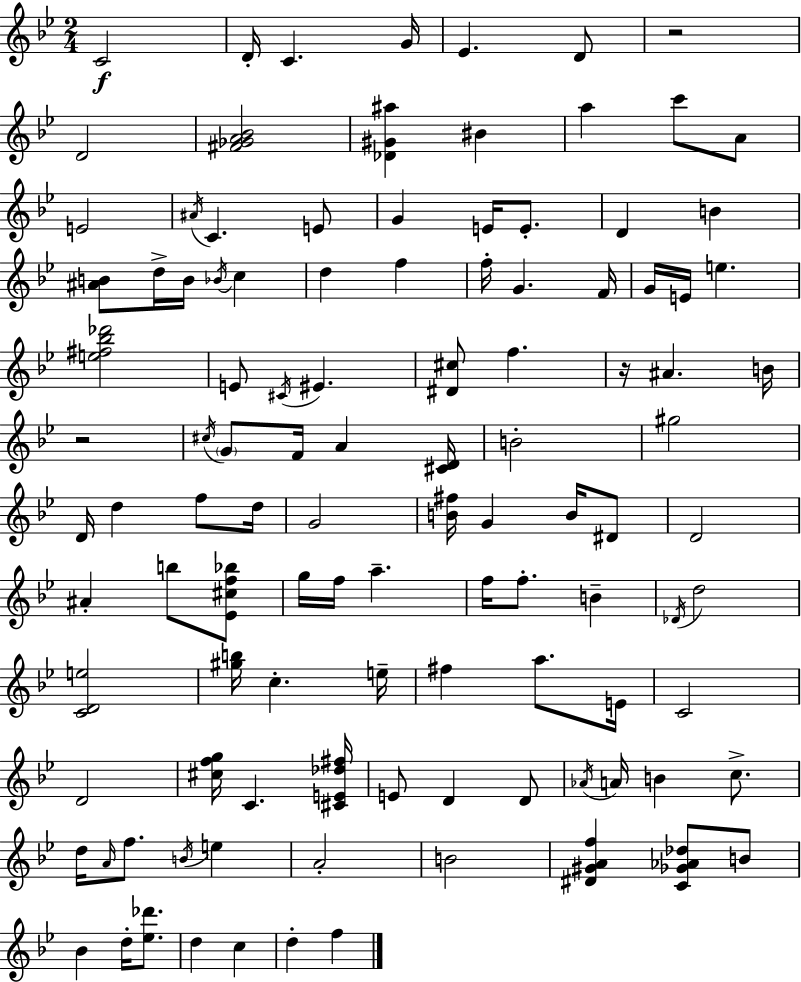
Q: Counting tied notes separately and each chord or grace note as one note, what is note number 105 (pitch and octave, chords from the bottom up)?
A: C5